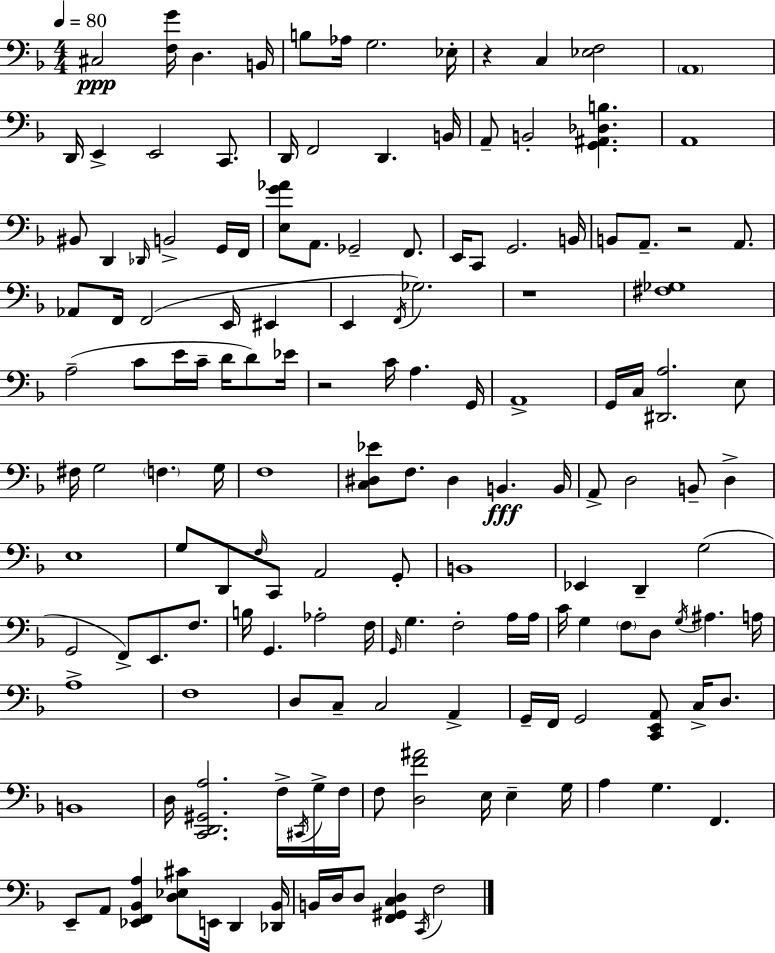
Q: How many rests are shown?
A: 4